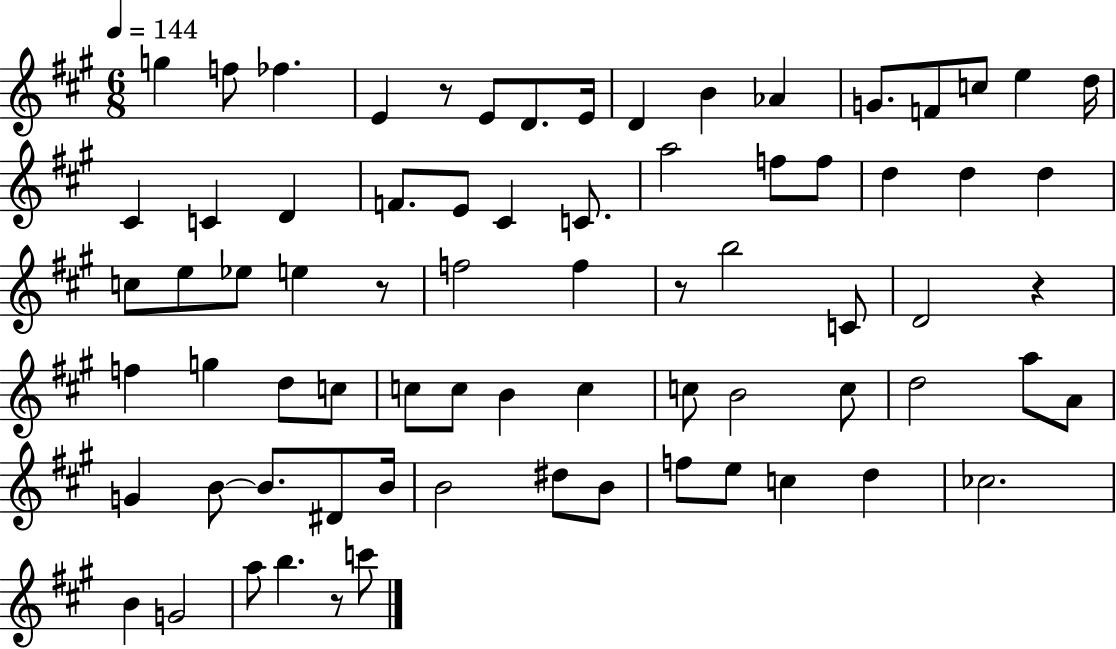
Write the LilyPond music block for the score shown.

{
  \clef treble
  \numericTimeSignature
  \time 6/8
  \key a \major
  \tempo 4 = 144
  g''4 f''8 fes''4. | e'4 r8 e'8 d'8. e'16 | d'4 b'4 aes'4 | g'8. f'8 c''8 e''4 d''16 | \break cis'4 c'4 d'4 | f'8. e'8 cis'4 c'8. | a''2 f''8 f''8 | d''4 d''4 d''4 | \break c''8 e''8 ees''8 e''4 r8 | f''2 f''4 | r8 b''2 c'8 | d'2 r4 | \break f''4 g''4 d''8 c''8 | c''8 c''8 b'4 c''4 | c''8 b'2 c''8 | d''2 a''8 a'8 | \break g'4 b'8~ b'8. dis'8 b'16 | b'2 dis''8 b'8 | f''8 e''8 c''4 d''4 | ces''2. | \break b'4 g'2 | a''8 b''4. r8 c'''8 | \bar "|."
}